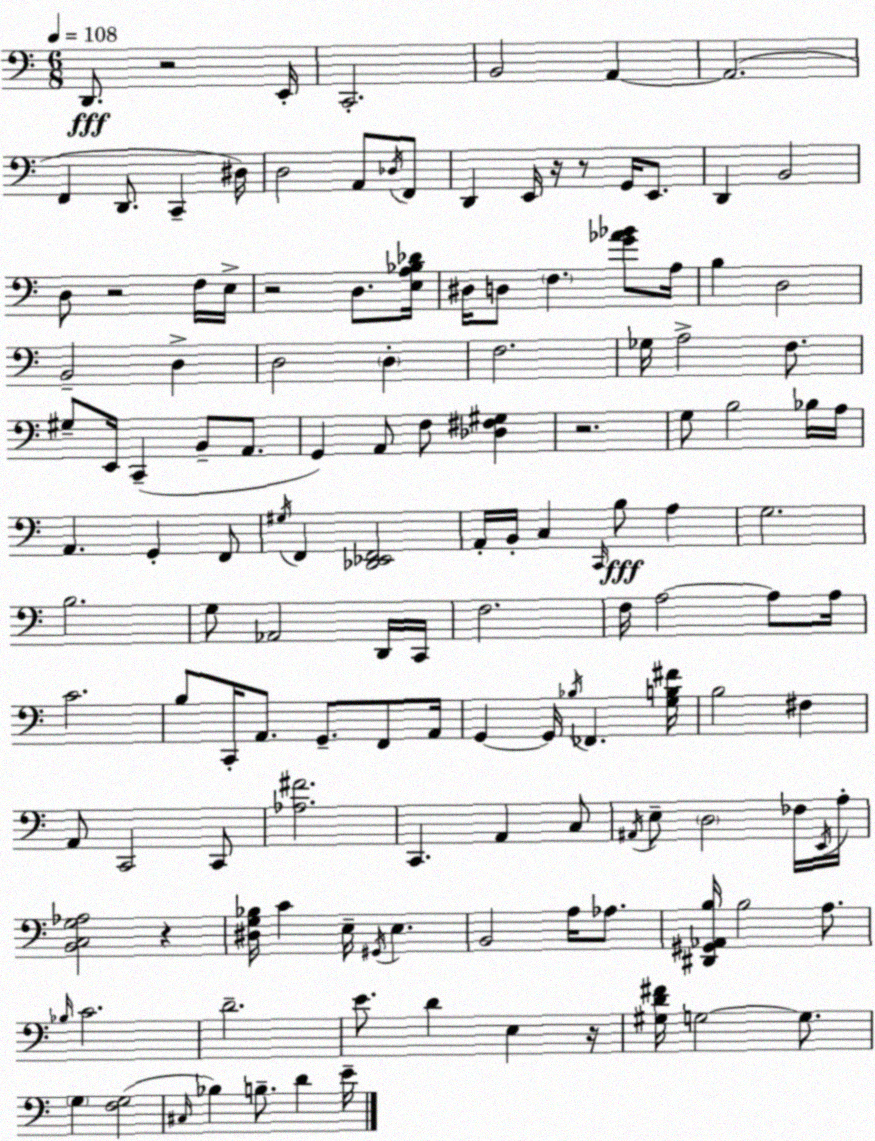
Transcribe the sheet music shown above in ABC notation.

X:1
T:
M:6/8
L:1/8
Q:1/4=108
K:Am clef=bass
!fff!D,,3/2 z4 .E,,/2 | .C,,6 | B,,4 A,,2- | (A,,6 |
F,,2 D,,3/2 !tenuto!C,,2 ^D,/2) | D,4 A,, {/_D,/2} F,, | D,,2 E,,/2 z/2 z G,,/2 E,,3/2 | D,,2 B,,4 |
D, z4 F,/2 !accent!E,/2 | z4 D,3/2 [E,A,_B,_D]/2 | ^D,/2 =D, F,3 [G_A_B] =A,/2 | B,2 D,4 |
!tenuto!B,,4 !accent!D,2 | D,4 .D,2 | F,6 | _G,/2 !accent!A,4 F,3/2 |
!tenuto!^G, E,,/2 (!tenuto!C,,2 !tenuto!B,, A,,3/2 | G,,2) A,, F, [_D,^F,^G,]2 | z6 | G, B,4 _B,/2 A,/2 |
A,,3 .G,,2 F,, | {/^G,/2} F,,2 [_D,,_E,,F,,]4 | .A,,/2 .B,,/2 C,2 {C,,/2} !fff!B, A,2 | G,6 |
B,6 | G, _A,,4 D,,/2 C,,/2 | F,6 | F,/2 A,4- A, A,/2 |
C6 | B, .C,,/2 A,,3/2 !tenuto!G,,3/2 F,, A,,/2 | G,,2- G,,/2 {/_B,/2} _F,,3 [G,=B,^F]/2 | B,4 ^F,2 |
A,, C,,4 C,, | [_A,^F]6 | C,,3 A,,2 C, | {/^A,,/2} !tenuto!E, D,4 _F,/2 {/E,,/2} .=A,/2 |
[B,,C,G,_A,]4 z2 | [^D,G,_B,]/2 C2 !tenuto!E,/2 {/^G,,/2} E,3 | B,,4 A,/2 _A,3/2 | [^D,,^G,,_A,,B,]/2 B,4 =A,3/2 |
{_B,/2} C6 | !tenuto!D6 | E3/2 D2 E,2 z/2 | [^G,D^F]/2 =G,4- =G,3/2 |
G,2 ([F,G,]4 | {^C,/2} _B,2) !tenuto!=B,3/2 D2 !tenuto!E/2 |]